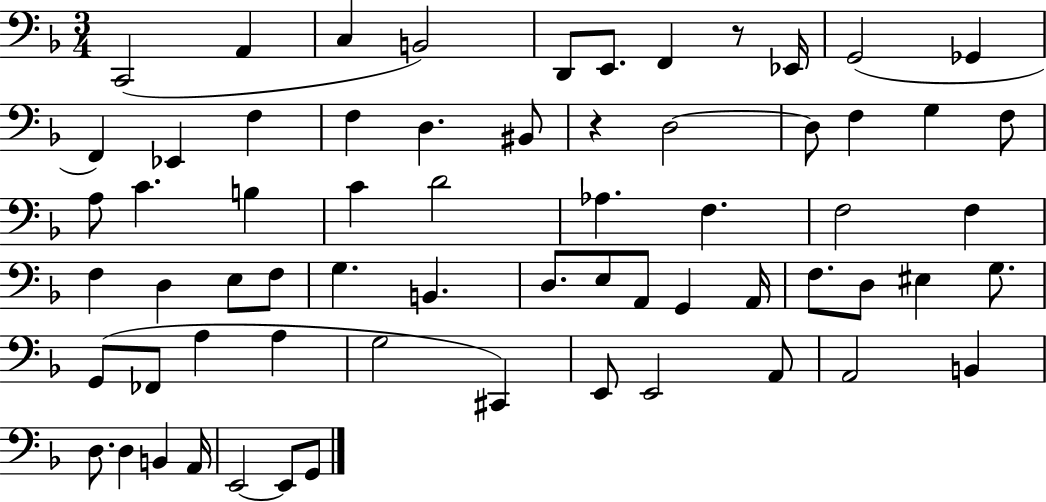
C2/h A2/q C3/q B2/h D2/e E2/e. F2/q R/e Eb2/s G2/h Gb2/q F2/q Eb2/q F3/q F3/q D3/q. B#2/e R/q D3/h D3/e F3/q G3/q F3/e A3/e C4/q. B3/q C4/q D4/h Ab3/q. F3/q. F3/h F3/q F3/q D3/q E3/e F3/e G3/q. B2/q. D3/e. E3/e A2/e G2/q A2/s F3/e. D3/e E#3/q G3/e. G2/e Fb2/e A3/q A3/q G3/h C#2/q E2/e E2/h A2/e A2/h B2/q D3/e. D3/q B2/q A2/s E2/h E2/e G2/e